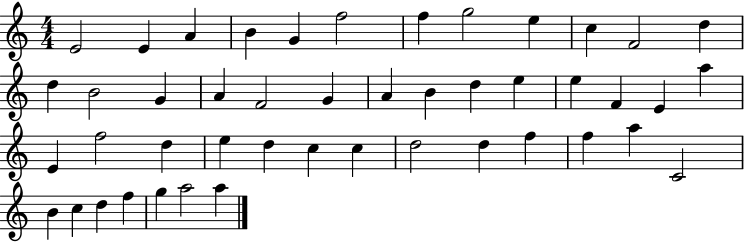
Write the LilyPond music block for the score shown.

{
  \clef treble
  \numericTimeSignature
  \time 4/4
  \key c \major
  e'2 e'4 a'4 | b'4 g'4 f''2 | f''4 g''2 e''4 | c''4 f'2 d''4 | \break d''4 b'2 g'4 | a'4 f'2 g'4 | a'4 b'4 d''4 e''4 | e''4 f'4 e'4 a''4 | \break e'4 f''2 d''4 | e''4 d''4 c''4 c''4 | d''2 d''4 f''4 | f''4 a''4 c'2 | \break b'4 c''4 d''4 f''4 | g''4 a''2 a''4 | \bar "|."
}